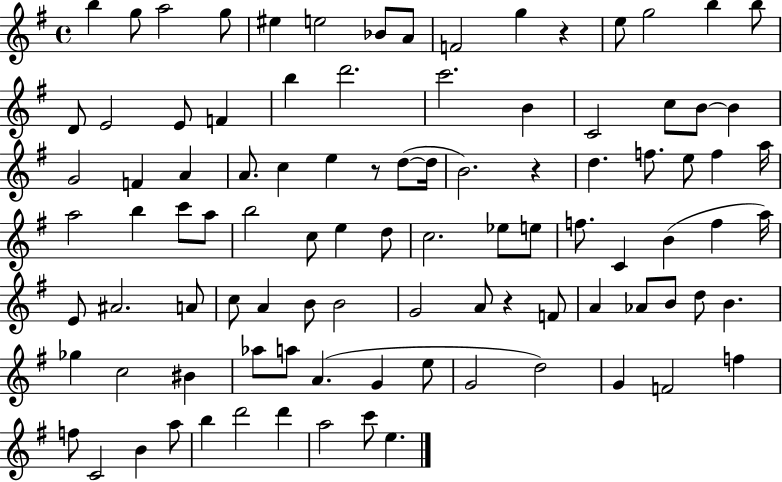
X:1
T:
M:C
L:1/8
K:G
b2 g a4 g | ^e2 =e4 _B A | =F4 g2 z2 | e g4 b2 b |
D E4 E =F2 | b2 d'6 | c'6 B2 | C4 c B- B2 |
G4 =F2 A2 | A3/2 c2 e2 z (d- d/2 | B6) z2 | d3 =f3/2 e =f2 a/2 |
a4 b2 c' a | b4 c e2 d | c6 _e =e | =f3/2 C2 (B2 =f2 a/2) |
E ^A6 =A | c A2 B B4 | G4 A z2 =F | A2 _A B d B3 |
_g2 c4 ^B2 | _a =a (=A3 G2 e | G4 d4) | G2 =F4 =f2 |
=f C4 B2 a | b2 d'4 d'2 | a4 c' e3 |]